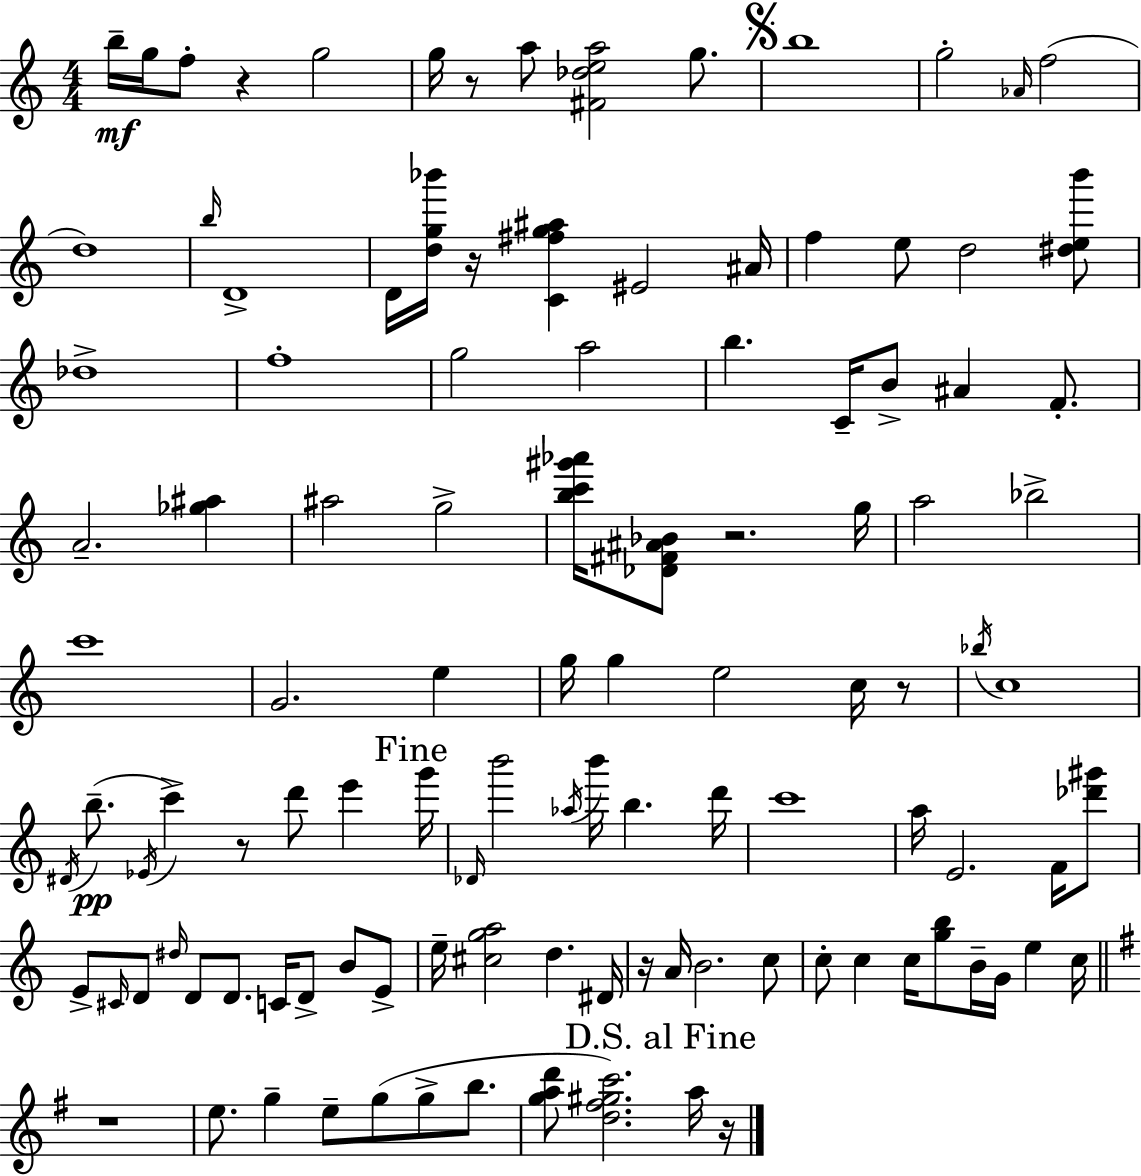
{
  \clef treble
  \numericTimeSignature
  \time 4/4
  \key a \minor
  b''16--\mf g''16 f''8-. r4 g''2 | g''16 r8 a''8 <fis' des'' e'' a''>2 g''8. | \mark \markup { \musicglyph "scripts.segno" } b''1 | g''2-. \grace { aes'16 }( f''2 | \break d''1) | \grace { b''16 } d'1-> | d'16 <d'' g'' bes'''>16 r16 <c' fis'' g'' ais''>4 eis'2 ais'16 | f''4 e''8 d''2 <dis'' e'' b'''>8 | \break des''1-> | f''1-. | g''2 a''2 | b''4. c'16-- b'8-> ais'4 f'8.-. | \break a'2.-- <ges'' ais''>4 | ais''2 g''2-> | <b'' c''' gis''' aes'''>16 <des' fis' ais' bes'>8 r2. g''16 | a''2 bes''2-> | \break c'''1 | g'2. e''4 | g''16 g''4 e''2 c''16 r8 | \acciaccatura { bes''16 } c''1 | \break \acciaccatura { dis'16 }(\pp b''8.-- \acciaccatura { ees'16 } c'''4->) r8 d'''8 e'''4 g'''16 | \once \override Score.RehearsalMark.break-visibility = #begin-of-line-invisible \once \override Score.RehearsalMark.self-alignment-X = #RIGHT \mark "Fine" \grace { des'16 } b'''2 \acciaccatura { aes''16 } b'''16 b''4. d'''16 | c'''1 | a''16 e'2. f'16 <des''' gis'''>8 | \break e'8-> \grace { cis'16 } d'8 \grace { dis''16 } d'8 d'8. c'16 d'8-> b'8 e'8-> | e''16-- <cis'' g'' a''>2 d''4. dis'16 | r16 a'16 b'2. c''8 | c''8-. c''4 c''16 <g'' b''>8 b'16-- g'16 e''4 c''16 | \break \bar "||" \break \key g \major r1 | e''8. g''4-- e''8-- g''8( g''8-> b''8. | <g'' a'' d'''>8 <d'' fis'' gis'' c'''>2.) a''16 r16 | \once \override Score.RehearsalMark.break-visibility = #begin-of-line-invisible \once \override Score.RehearsalMark.self-alignment-X = #RIGHT \mark "D.S. al Fine" \bar "|."
}